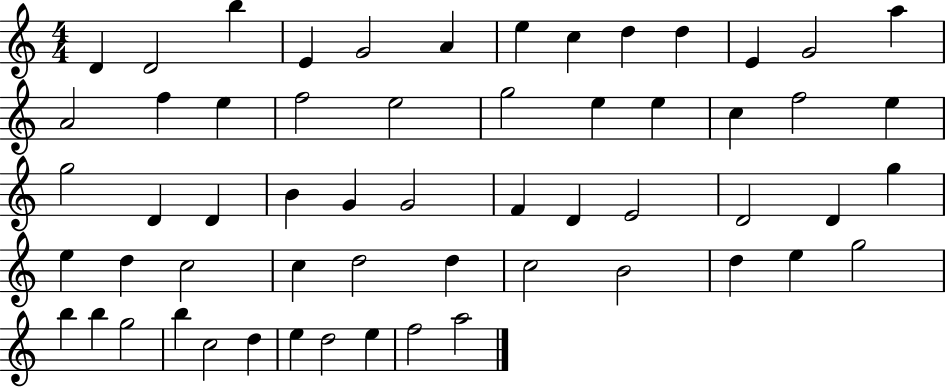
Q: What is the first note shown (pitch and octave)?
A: D4